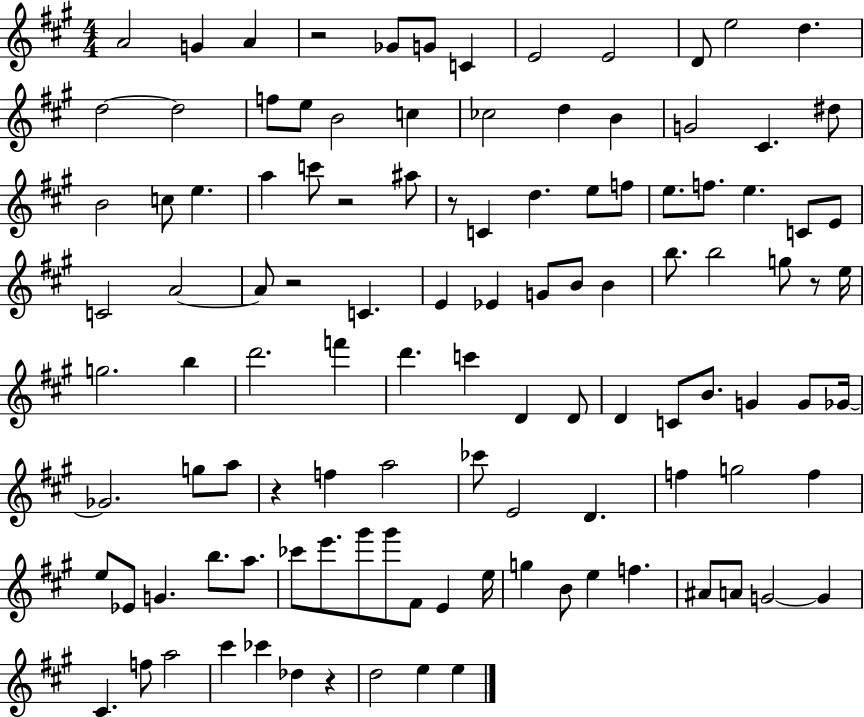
A4/h G4/q A4/q R/h Gb4/e G4/e C4/q E4/h E4/h D4/e E5/h D5/q. D5/h D5/h F5/e E5/e B4/h C5/q Cb5/h D5/q B4/q G4/h C#4/q. D#5/e B4/h C5/e E5/q. A5/q C6/e R/h A#5/e R/e C4/q D5/q. E5/e F5/e E5/e. F5/e. E5/q. C4/e E4/e C4/h A4/h A4/e R/h C4/q. E4/q Eb4/q G4/e B4/e B4/q B5/e. B5/h G5/e R/e E5/s G5/h. B5/q D6/h. F6/q D6/q. C6/q D4/q D4/e D4/q C4/e B4/e. G4/q G4/e Gb4/s Gb4/h. G5/e A5/e R/q F5/q A5/h Cb6/e E4/h D4/q. F5/q G5/h F5/q E5/e Eb4/e G4/q. B5/e. A5/e. Cb6/e E6/e. G#6/e G#6/e F#4/e E4/q E5/s G5/q B4/e E5/q F5/q. A#4/e A4/e G4/h G4/q C#4/q. F5/e A5/h C#6/q Cb6/q Db5/q R/q D5/h E5/q E5/q